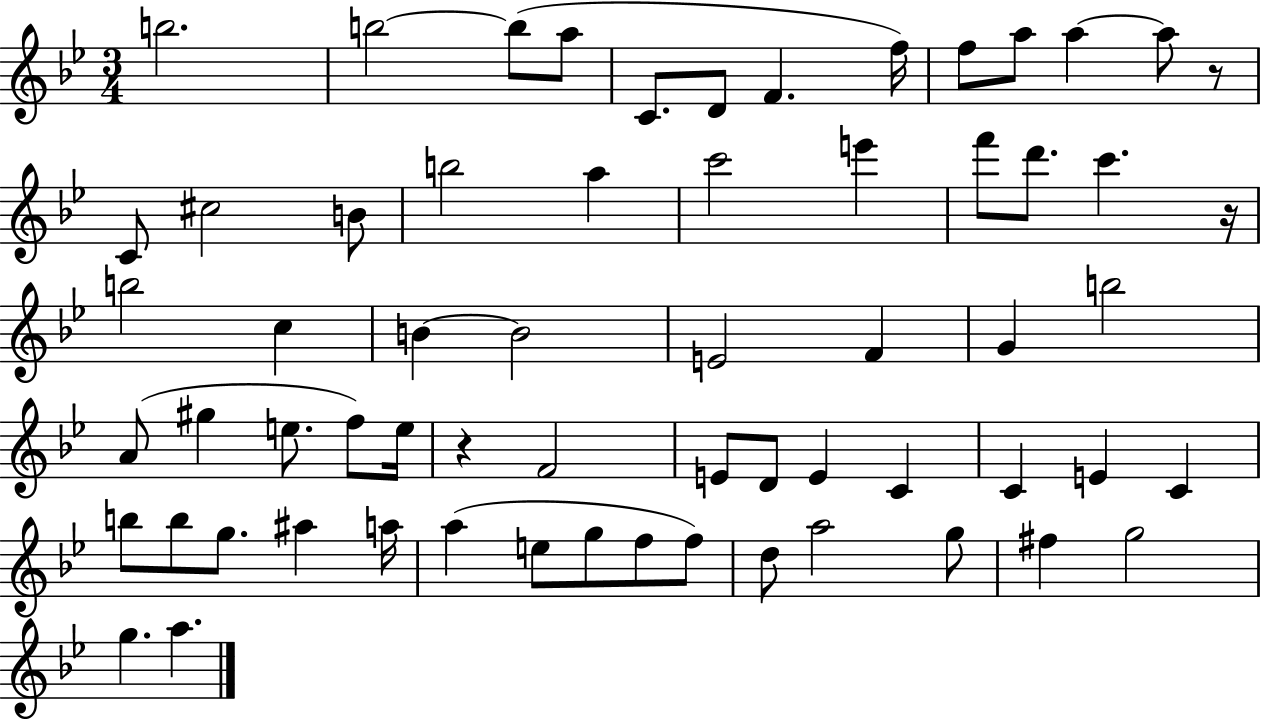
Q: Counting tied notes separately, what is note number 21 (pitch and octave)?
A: D6